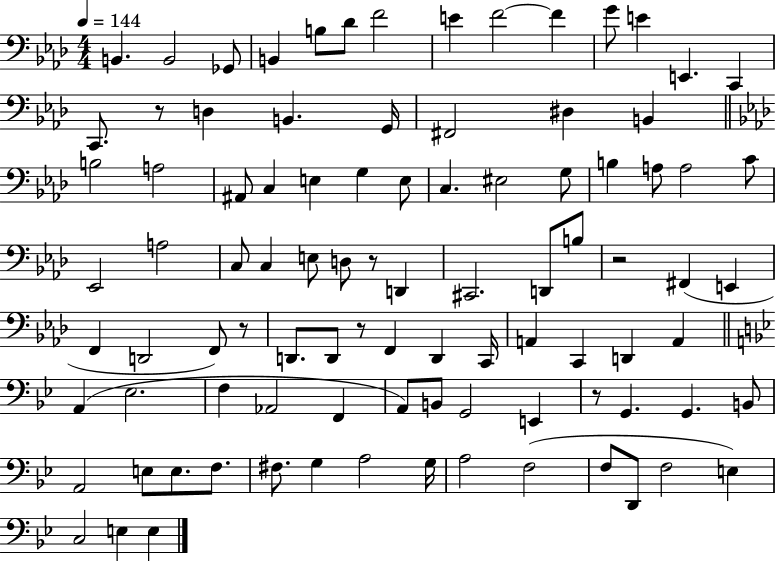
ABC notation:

X:1
T:
M:4/4
L:1/8
Q:1/4=144
K:Ab clef=bass
=B,,3 =B,,4 _G,, | =B,,2 =B, D F4 | =E2 F4- F2 | G =E2 =E,,3 C,,2 |
C,,3/2 z =D,2 =B,,3 G,,/2 | ^F,,4 ^D,2 =B,,2 ||
K:Fm clef=bass
=B,4 =A,4 | ^A,, C,2 =E,2 G,2 =E, | C,3 ^E,4 G, | =B,2 =A, =A,4 C |
E,,4 =A,4 | C, C,2 =E, =D, z =D,,2 | ^C,,6 =D,, =B, | z4 (^F,,2 =E,,2 |
F,,2 =D,,4 F,,) z | =D,,3/2 =D,, z F,,2 =D,,2 C,,/2 | =A,,2 C,,2 =D,,2 =A,,2 ||
K:Bb clef=bass
(A,,2 E,6 | F,2 _A,,4 F,,2 | A,,) =B,, G,,4 =E,,2 | z G,,3 G,,3 =B,, |
A,,4 =E, =E,3/2 F,3/2 | ^F,3/2 G,2 A,4 G,/2 | A,4 (F,4 | F, D,, F,4 =E,2) |
C,4 =E,2 =E,2 |]